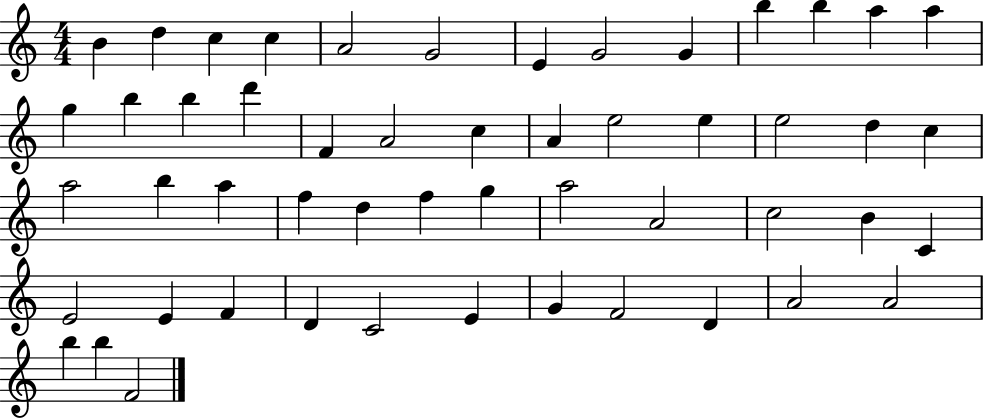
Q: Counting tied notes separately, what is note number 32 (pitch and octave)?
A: F5